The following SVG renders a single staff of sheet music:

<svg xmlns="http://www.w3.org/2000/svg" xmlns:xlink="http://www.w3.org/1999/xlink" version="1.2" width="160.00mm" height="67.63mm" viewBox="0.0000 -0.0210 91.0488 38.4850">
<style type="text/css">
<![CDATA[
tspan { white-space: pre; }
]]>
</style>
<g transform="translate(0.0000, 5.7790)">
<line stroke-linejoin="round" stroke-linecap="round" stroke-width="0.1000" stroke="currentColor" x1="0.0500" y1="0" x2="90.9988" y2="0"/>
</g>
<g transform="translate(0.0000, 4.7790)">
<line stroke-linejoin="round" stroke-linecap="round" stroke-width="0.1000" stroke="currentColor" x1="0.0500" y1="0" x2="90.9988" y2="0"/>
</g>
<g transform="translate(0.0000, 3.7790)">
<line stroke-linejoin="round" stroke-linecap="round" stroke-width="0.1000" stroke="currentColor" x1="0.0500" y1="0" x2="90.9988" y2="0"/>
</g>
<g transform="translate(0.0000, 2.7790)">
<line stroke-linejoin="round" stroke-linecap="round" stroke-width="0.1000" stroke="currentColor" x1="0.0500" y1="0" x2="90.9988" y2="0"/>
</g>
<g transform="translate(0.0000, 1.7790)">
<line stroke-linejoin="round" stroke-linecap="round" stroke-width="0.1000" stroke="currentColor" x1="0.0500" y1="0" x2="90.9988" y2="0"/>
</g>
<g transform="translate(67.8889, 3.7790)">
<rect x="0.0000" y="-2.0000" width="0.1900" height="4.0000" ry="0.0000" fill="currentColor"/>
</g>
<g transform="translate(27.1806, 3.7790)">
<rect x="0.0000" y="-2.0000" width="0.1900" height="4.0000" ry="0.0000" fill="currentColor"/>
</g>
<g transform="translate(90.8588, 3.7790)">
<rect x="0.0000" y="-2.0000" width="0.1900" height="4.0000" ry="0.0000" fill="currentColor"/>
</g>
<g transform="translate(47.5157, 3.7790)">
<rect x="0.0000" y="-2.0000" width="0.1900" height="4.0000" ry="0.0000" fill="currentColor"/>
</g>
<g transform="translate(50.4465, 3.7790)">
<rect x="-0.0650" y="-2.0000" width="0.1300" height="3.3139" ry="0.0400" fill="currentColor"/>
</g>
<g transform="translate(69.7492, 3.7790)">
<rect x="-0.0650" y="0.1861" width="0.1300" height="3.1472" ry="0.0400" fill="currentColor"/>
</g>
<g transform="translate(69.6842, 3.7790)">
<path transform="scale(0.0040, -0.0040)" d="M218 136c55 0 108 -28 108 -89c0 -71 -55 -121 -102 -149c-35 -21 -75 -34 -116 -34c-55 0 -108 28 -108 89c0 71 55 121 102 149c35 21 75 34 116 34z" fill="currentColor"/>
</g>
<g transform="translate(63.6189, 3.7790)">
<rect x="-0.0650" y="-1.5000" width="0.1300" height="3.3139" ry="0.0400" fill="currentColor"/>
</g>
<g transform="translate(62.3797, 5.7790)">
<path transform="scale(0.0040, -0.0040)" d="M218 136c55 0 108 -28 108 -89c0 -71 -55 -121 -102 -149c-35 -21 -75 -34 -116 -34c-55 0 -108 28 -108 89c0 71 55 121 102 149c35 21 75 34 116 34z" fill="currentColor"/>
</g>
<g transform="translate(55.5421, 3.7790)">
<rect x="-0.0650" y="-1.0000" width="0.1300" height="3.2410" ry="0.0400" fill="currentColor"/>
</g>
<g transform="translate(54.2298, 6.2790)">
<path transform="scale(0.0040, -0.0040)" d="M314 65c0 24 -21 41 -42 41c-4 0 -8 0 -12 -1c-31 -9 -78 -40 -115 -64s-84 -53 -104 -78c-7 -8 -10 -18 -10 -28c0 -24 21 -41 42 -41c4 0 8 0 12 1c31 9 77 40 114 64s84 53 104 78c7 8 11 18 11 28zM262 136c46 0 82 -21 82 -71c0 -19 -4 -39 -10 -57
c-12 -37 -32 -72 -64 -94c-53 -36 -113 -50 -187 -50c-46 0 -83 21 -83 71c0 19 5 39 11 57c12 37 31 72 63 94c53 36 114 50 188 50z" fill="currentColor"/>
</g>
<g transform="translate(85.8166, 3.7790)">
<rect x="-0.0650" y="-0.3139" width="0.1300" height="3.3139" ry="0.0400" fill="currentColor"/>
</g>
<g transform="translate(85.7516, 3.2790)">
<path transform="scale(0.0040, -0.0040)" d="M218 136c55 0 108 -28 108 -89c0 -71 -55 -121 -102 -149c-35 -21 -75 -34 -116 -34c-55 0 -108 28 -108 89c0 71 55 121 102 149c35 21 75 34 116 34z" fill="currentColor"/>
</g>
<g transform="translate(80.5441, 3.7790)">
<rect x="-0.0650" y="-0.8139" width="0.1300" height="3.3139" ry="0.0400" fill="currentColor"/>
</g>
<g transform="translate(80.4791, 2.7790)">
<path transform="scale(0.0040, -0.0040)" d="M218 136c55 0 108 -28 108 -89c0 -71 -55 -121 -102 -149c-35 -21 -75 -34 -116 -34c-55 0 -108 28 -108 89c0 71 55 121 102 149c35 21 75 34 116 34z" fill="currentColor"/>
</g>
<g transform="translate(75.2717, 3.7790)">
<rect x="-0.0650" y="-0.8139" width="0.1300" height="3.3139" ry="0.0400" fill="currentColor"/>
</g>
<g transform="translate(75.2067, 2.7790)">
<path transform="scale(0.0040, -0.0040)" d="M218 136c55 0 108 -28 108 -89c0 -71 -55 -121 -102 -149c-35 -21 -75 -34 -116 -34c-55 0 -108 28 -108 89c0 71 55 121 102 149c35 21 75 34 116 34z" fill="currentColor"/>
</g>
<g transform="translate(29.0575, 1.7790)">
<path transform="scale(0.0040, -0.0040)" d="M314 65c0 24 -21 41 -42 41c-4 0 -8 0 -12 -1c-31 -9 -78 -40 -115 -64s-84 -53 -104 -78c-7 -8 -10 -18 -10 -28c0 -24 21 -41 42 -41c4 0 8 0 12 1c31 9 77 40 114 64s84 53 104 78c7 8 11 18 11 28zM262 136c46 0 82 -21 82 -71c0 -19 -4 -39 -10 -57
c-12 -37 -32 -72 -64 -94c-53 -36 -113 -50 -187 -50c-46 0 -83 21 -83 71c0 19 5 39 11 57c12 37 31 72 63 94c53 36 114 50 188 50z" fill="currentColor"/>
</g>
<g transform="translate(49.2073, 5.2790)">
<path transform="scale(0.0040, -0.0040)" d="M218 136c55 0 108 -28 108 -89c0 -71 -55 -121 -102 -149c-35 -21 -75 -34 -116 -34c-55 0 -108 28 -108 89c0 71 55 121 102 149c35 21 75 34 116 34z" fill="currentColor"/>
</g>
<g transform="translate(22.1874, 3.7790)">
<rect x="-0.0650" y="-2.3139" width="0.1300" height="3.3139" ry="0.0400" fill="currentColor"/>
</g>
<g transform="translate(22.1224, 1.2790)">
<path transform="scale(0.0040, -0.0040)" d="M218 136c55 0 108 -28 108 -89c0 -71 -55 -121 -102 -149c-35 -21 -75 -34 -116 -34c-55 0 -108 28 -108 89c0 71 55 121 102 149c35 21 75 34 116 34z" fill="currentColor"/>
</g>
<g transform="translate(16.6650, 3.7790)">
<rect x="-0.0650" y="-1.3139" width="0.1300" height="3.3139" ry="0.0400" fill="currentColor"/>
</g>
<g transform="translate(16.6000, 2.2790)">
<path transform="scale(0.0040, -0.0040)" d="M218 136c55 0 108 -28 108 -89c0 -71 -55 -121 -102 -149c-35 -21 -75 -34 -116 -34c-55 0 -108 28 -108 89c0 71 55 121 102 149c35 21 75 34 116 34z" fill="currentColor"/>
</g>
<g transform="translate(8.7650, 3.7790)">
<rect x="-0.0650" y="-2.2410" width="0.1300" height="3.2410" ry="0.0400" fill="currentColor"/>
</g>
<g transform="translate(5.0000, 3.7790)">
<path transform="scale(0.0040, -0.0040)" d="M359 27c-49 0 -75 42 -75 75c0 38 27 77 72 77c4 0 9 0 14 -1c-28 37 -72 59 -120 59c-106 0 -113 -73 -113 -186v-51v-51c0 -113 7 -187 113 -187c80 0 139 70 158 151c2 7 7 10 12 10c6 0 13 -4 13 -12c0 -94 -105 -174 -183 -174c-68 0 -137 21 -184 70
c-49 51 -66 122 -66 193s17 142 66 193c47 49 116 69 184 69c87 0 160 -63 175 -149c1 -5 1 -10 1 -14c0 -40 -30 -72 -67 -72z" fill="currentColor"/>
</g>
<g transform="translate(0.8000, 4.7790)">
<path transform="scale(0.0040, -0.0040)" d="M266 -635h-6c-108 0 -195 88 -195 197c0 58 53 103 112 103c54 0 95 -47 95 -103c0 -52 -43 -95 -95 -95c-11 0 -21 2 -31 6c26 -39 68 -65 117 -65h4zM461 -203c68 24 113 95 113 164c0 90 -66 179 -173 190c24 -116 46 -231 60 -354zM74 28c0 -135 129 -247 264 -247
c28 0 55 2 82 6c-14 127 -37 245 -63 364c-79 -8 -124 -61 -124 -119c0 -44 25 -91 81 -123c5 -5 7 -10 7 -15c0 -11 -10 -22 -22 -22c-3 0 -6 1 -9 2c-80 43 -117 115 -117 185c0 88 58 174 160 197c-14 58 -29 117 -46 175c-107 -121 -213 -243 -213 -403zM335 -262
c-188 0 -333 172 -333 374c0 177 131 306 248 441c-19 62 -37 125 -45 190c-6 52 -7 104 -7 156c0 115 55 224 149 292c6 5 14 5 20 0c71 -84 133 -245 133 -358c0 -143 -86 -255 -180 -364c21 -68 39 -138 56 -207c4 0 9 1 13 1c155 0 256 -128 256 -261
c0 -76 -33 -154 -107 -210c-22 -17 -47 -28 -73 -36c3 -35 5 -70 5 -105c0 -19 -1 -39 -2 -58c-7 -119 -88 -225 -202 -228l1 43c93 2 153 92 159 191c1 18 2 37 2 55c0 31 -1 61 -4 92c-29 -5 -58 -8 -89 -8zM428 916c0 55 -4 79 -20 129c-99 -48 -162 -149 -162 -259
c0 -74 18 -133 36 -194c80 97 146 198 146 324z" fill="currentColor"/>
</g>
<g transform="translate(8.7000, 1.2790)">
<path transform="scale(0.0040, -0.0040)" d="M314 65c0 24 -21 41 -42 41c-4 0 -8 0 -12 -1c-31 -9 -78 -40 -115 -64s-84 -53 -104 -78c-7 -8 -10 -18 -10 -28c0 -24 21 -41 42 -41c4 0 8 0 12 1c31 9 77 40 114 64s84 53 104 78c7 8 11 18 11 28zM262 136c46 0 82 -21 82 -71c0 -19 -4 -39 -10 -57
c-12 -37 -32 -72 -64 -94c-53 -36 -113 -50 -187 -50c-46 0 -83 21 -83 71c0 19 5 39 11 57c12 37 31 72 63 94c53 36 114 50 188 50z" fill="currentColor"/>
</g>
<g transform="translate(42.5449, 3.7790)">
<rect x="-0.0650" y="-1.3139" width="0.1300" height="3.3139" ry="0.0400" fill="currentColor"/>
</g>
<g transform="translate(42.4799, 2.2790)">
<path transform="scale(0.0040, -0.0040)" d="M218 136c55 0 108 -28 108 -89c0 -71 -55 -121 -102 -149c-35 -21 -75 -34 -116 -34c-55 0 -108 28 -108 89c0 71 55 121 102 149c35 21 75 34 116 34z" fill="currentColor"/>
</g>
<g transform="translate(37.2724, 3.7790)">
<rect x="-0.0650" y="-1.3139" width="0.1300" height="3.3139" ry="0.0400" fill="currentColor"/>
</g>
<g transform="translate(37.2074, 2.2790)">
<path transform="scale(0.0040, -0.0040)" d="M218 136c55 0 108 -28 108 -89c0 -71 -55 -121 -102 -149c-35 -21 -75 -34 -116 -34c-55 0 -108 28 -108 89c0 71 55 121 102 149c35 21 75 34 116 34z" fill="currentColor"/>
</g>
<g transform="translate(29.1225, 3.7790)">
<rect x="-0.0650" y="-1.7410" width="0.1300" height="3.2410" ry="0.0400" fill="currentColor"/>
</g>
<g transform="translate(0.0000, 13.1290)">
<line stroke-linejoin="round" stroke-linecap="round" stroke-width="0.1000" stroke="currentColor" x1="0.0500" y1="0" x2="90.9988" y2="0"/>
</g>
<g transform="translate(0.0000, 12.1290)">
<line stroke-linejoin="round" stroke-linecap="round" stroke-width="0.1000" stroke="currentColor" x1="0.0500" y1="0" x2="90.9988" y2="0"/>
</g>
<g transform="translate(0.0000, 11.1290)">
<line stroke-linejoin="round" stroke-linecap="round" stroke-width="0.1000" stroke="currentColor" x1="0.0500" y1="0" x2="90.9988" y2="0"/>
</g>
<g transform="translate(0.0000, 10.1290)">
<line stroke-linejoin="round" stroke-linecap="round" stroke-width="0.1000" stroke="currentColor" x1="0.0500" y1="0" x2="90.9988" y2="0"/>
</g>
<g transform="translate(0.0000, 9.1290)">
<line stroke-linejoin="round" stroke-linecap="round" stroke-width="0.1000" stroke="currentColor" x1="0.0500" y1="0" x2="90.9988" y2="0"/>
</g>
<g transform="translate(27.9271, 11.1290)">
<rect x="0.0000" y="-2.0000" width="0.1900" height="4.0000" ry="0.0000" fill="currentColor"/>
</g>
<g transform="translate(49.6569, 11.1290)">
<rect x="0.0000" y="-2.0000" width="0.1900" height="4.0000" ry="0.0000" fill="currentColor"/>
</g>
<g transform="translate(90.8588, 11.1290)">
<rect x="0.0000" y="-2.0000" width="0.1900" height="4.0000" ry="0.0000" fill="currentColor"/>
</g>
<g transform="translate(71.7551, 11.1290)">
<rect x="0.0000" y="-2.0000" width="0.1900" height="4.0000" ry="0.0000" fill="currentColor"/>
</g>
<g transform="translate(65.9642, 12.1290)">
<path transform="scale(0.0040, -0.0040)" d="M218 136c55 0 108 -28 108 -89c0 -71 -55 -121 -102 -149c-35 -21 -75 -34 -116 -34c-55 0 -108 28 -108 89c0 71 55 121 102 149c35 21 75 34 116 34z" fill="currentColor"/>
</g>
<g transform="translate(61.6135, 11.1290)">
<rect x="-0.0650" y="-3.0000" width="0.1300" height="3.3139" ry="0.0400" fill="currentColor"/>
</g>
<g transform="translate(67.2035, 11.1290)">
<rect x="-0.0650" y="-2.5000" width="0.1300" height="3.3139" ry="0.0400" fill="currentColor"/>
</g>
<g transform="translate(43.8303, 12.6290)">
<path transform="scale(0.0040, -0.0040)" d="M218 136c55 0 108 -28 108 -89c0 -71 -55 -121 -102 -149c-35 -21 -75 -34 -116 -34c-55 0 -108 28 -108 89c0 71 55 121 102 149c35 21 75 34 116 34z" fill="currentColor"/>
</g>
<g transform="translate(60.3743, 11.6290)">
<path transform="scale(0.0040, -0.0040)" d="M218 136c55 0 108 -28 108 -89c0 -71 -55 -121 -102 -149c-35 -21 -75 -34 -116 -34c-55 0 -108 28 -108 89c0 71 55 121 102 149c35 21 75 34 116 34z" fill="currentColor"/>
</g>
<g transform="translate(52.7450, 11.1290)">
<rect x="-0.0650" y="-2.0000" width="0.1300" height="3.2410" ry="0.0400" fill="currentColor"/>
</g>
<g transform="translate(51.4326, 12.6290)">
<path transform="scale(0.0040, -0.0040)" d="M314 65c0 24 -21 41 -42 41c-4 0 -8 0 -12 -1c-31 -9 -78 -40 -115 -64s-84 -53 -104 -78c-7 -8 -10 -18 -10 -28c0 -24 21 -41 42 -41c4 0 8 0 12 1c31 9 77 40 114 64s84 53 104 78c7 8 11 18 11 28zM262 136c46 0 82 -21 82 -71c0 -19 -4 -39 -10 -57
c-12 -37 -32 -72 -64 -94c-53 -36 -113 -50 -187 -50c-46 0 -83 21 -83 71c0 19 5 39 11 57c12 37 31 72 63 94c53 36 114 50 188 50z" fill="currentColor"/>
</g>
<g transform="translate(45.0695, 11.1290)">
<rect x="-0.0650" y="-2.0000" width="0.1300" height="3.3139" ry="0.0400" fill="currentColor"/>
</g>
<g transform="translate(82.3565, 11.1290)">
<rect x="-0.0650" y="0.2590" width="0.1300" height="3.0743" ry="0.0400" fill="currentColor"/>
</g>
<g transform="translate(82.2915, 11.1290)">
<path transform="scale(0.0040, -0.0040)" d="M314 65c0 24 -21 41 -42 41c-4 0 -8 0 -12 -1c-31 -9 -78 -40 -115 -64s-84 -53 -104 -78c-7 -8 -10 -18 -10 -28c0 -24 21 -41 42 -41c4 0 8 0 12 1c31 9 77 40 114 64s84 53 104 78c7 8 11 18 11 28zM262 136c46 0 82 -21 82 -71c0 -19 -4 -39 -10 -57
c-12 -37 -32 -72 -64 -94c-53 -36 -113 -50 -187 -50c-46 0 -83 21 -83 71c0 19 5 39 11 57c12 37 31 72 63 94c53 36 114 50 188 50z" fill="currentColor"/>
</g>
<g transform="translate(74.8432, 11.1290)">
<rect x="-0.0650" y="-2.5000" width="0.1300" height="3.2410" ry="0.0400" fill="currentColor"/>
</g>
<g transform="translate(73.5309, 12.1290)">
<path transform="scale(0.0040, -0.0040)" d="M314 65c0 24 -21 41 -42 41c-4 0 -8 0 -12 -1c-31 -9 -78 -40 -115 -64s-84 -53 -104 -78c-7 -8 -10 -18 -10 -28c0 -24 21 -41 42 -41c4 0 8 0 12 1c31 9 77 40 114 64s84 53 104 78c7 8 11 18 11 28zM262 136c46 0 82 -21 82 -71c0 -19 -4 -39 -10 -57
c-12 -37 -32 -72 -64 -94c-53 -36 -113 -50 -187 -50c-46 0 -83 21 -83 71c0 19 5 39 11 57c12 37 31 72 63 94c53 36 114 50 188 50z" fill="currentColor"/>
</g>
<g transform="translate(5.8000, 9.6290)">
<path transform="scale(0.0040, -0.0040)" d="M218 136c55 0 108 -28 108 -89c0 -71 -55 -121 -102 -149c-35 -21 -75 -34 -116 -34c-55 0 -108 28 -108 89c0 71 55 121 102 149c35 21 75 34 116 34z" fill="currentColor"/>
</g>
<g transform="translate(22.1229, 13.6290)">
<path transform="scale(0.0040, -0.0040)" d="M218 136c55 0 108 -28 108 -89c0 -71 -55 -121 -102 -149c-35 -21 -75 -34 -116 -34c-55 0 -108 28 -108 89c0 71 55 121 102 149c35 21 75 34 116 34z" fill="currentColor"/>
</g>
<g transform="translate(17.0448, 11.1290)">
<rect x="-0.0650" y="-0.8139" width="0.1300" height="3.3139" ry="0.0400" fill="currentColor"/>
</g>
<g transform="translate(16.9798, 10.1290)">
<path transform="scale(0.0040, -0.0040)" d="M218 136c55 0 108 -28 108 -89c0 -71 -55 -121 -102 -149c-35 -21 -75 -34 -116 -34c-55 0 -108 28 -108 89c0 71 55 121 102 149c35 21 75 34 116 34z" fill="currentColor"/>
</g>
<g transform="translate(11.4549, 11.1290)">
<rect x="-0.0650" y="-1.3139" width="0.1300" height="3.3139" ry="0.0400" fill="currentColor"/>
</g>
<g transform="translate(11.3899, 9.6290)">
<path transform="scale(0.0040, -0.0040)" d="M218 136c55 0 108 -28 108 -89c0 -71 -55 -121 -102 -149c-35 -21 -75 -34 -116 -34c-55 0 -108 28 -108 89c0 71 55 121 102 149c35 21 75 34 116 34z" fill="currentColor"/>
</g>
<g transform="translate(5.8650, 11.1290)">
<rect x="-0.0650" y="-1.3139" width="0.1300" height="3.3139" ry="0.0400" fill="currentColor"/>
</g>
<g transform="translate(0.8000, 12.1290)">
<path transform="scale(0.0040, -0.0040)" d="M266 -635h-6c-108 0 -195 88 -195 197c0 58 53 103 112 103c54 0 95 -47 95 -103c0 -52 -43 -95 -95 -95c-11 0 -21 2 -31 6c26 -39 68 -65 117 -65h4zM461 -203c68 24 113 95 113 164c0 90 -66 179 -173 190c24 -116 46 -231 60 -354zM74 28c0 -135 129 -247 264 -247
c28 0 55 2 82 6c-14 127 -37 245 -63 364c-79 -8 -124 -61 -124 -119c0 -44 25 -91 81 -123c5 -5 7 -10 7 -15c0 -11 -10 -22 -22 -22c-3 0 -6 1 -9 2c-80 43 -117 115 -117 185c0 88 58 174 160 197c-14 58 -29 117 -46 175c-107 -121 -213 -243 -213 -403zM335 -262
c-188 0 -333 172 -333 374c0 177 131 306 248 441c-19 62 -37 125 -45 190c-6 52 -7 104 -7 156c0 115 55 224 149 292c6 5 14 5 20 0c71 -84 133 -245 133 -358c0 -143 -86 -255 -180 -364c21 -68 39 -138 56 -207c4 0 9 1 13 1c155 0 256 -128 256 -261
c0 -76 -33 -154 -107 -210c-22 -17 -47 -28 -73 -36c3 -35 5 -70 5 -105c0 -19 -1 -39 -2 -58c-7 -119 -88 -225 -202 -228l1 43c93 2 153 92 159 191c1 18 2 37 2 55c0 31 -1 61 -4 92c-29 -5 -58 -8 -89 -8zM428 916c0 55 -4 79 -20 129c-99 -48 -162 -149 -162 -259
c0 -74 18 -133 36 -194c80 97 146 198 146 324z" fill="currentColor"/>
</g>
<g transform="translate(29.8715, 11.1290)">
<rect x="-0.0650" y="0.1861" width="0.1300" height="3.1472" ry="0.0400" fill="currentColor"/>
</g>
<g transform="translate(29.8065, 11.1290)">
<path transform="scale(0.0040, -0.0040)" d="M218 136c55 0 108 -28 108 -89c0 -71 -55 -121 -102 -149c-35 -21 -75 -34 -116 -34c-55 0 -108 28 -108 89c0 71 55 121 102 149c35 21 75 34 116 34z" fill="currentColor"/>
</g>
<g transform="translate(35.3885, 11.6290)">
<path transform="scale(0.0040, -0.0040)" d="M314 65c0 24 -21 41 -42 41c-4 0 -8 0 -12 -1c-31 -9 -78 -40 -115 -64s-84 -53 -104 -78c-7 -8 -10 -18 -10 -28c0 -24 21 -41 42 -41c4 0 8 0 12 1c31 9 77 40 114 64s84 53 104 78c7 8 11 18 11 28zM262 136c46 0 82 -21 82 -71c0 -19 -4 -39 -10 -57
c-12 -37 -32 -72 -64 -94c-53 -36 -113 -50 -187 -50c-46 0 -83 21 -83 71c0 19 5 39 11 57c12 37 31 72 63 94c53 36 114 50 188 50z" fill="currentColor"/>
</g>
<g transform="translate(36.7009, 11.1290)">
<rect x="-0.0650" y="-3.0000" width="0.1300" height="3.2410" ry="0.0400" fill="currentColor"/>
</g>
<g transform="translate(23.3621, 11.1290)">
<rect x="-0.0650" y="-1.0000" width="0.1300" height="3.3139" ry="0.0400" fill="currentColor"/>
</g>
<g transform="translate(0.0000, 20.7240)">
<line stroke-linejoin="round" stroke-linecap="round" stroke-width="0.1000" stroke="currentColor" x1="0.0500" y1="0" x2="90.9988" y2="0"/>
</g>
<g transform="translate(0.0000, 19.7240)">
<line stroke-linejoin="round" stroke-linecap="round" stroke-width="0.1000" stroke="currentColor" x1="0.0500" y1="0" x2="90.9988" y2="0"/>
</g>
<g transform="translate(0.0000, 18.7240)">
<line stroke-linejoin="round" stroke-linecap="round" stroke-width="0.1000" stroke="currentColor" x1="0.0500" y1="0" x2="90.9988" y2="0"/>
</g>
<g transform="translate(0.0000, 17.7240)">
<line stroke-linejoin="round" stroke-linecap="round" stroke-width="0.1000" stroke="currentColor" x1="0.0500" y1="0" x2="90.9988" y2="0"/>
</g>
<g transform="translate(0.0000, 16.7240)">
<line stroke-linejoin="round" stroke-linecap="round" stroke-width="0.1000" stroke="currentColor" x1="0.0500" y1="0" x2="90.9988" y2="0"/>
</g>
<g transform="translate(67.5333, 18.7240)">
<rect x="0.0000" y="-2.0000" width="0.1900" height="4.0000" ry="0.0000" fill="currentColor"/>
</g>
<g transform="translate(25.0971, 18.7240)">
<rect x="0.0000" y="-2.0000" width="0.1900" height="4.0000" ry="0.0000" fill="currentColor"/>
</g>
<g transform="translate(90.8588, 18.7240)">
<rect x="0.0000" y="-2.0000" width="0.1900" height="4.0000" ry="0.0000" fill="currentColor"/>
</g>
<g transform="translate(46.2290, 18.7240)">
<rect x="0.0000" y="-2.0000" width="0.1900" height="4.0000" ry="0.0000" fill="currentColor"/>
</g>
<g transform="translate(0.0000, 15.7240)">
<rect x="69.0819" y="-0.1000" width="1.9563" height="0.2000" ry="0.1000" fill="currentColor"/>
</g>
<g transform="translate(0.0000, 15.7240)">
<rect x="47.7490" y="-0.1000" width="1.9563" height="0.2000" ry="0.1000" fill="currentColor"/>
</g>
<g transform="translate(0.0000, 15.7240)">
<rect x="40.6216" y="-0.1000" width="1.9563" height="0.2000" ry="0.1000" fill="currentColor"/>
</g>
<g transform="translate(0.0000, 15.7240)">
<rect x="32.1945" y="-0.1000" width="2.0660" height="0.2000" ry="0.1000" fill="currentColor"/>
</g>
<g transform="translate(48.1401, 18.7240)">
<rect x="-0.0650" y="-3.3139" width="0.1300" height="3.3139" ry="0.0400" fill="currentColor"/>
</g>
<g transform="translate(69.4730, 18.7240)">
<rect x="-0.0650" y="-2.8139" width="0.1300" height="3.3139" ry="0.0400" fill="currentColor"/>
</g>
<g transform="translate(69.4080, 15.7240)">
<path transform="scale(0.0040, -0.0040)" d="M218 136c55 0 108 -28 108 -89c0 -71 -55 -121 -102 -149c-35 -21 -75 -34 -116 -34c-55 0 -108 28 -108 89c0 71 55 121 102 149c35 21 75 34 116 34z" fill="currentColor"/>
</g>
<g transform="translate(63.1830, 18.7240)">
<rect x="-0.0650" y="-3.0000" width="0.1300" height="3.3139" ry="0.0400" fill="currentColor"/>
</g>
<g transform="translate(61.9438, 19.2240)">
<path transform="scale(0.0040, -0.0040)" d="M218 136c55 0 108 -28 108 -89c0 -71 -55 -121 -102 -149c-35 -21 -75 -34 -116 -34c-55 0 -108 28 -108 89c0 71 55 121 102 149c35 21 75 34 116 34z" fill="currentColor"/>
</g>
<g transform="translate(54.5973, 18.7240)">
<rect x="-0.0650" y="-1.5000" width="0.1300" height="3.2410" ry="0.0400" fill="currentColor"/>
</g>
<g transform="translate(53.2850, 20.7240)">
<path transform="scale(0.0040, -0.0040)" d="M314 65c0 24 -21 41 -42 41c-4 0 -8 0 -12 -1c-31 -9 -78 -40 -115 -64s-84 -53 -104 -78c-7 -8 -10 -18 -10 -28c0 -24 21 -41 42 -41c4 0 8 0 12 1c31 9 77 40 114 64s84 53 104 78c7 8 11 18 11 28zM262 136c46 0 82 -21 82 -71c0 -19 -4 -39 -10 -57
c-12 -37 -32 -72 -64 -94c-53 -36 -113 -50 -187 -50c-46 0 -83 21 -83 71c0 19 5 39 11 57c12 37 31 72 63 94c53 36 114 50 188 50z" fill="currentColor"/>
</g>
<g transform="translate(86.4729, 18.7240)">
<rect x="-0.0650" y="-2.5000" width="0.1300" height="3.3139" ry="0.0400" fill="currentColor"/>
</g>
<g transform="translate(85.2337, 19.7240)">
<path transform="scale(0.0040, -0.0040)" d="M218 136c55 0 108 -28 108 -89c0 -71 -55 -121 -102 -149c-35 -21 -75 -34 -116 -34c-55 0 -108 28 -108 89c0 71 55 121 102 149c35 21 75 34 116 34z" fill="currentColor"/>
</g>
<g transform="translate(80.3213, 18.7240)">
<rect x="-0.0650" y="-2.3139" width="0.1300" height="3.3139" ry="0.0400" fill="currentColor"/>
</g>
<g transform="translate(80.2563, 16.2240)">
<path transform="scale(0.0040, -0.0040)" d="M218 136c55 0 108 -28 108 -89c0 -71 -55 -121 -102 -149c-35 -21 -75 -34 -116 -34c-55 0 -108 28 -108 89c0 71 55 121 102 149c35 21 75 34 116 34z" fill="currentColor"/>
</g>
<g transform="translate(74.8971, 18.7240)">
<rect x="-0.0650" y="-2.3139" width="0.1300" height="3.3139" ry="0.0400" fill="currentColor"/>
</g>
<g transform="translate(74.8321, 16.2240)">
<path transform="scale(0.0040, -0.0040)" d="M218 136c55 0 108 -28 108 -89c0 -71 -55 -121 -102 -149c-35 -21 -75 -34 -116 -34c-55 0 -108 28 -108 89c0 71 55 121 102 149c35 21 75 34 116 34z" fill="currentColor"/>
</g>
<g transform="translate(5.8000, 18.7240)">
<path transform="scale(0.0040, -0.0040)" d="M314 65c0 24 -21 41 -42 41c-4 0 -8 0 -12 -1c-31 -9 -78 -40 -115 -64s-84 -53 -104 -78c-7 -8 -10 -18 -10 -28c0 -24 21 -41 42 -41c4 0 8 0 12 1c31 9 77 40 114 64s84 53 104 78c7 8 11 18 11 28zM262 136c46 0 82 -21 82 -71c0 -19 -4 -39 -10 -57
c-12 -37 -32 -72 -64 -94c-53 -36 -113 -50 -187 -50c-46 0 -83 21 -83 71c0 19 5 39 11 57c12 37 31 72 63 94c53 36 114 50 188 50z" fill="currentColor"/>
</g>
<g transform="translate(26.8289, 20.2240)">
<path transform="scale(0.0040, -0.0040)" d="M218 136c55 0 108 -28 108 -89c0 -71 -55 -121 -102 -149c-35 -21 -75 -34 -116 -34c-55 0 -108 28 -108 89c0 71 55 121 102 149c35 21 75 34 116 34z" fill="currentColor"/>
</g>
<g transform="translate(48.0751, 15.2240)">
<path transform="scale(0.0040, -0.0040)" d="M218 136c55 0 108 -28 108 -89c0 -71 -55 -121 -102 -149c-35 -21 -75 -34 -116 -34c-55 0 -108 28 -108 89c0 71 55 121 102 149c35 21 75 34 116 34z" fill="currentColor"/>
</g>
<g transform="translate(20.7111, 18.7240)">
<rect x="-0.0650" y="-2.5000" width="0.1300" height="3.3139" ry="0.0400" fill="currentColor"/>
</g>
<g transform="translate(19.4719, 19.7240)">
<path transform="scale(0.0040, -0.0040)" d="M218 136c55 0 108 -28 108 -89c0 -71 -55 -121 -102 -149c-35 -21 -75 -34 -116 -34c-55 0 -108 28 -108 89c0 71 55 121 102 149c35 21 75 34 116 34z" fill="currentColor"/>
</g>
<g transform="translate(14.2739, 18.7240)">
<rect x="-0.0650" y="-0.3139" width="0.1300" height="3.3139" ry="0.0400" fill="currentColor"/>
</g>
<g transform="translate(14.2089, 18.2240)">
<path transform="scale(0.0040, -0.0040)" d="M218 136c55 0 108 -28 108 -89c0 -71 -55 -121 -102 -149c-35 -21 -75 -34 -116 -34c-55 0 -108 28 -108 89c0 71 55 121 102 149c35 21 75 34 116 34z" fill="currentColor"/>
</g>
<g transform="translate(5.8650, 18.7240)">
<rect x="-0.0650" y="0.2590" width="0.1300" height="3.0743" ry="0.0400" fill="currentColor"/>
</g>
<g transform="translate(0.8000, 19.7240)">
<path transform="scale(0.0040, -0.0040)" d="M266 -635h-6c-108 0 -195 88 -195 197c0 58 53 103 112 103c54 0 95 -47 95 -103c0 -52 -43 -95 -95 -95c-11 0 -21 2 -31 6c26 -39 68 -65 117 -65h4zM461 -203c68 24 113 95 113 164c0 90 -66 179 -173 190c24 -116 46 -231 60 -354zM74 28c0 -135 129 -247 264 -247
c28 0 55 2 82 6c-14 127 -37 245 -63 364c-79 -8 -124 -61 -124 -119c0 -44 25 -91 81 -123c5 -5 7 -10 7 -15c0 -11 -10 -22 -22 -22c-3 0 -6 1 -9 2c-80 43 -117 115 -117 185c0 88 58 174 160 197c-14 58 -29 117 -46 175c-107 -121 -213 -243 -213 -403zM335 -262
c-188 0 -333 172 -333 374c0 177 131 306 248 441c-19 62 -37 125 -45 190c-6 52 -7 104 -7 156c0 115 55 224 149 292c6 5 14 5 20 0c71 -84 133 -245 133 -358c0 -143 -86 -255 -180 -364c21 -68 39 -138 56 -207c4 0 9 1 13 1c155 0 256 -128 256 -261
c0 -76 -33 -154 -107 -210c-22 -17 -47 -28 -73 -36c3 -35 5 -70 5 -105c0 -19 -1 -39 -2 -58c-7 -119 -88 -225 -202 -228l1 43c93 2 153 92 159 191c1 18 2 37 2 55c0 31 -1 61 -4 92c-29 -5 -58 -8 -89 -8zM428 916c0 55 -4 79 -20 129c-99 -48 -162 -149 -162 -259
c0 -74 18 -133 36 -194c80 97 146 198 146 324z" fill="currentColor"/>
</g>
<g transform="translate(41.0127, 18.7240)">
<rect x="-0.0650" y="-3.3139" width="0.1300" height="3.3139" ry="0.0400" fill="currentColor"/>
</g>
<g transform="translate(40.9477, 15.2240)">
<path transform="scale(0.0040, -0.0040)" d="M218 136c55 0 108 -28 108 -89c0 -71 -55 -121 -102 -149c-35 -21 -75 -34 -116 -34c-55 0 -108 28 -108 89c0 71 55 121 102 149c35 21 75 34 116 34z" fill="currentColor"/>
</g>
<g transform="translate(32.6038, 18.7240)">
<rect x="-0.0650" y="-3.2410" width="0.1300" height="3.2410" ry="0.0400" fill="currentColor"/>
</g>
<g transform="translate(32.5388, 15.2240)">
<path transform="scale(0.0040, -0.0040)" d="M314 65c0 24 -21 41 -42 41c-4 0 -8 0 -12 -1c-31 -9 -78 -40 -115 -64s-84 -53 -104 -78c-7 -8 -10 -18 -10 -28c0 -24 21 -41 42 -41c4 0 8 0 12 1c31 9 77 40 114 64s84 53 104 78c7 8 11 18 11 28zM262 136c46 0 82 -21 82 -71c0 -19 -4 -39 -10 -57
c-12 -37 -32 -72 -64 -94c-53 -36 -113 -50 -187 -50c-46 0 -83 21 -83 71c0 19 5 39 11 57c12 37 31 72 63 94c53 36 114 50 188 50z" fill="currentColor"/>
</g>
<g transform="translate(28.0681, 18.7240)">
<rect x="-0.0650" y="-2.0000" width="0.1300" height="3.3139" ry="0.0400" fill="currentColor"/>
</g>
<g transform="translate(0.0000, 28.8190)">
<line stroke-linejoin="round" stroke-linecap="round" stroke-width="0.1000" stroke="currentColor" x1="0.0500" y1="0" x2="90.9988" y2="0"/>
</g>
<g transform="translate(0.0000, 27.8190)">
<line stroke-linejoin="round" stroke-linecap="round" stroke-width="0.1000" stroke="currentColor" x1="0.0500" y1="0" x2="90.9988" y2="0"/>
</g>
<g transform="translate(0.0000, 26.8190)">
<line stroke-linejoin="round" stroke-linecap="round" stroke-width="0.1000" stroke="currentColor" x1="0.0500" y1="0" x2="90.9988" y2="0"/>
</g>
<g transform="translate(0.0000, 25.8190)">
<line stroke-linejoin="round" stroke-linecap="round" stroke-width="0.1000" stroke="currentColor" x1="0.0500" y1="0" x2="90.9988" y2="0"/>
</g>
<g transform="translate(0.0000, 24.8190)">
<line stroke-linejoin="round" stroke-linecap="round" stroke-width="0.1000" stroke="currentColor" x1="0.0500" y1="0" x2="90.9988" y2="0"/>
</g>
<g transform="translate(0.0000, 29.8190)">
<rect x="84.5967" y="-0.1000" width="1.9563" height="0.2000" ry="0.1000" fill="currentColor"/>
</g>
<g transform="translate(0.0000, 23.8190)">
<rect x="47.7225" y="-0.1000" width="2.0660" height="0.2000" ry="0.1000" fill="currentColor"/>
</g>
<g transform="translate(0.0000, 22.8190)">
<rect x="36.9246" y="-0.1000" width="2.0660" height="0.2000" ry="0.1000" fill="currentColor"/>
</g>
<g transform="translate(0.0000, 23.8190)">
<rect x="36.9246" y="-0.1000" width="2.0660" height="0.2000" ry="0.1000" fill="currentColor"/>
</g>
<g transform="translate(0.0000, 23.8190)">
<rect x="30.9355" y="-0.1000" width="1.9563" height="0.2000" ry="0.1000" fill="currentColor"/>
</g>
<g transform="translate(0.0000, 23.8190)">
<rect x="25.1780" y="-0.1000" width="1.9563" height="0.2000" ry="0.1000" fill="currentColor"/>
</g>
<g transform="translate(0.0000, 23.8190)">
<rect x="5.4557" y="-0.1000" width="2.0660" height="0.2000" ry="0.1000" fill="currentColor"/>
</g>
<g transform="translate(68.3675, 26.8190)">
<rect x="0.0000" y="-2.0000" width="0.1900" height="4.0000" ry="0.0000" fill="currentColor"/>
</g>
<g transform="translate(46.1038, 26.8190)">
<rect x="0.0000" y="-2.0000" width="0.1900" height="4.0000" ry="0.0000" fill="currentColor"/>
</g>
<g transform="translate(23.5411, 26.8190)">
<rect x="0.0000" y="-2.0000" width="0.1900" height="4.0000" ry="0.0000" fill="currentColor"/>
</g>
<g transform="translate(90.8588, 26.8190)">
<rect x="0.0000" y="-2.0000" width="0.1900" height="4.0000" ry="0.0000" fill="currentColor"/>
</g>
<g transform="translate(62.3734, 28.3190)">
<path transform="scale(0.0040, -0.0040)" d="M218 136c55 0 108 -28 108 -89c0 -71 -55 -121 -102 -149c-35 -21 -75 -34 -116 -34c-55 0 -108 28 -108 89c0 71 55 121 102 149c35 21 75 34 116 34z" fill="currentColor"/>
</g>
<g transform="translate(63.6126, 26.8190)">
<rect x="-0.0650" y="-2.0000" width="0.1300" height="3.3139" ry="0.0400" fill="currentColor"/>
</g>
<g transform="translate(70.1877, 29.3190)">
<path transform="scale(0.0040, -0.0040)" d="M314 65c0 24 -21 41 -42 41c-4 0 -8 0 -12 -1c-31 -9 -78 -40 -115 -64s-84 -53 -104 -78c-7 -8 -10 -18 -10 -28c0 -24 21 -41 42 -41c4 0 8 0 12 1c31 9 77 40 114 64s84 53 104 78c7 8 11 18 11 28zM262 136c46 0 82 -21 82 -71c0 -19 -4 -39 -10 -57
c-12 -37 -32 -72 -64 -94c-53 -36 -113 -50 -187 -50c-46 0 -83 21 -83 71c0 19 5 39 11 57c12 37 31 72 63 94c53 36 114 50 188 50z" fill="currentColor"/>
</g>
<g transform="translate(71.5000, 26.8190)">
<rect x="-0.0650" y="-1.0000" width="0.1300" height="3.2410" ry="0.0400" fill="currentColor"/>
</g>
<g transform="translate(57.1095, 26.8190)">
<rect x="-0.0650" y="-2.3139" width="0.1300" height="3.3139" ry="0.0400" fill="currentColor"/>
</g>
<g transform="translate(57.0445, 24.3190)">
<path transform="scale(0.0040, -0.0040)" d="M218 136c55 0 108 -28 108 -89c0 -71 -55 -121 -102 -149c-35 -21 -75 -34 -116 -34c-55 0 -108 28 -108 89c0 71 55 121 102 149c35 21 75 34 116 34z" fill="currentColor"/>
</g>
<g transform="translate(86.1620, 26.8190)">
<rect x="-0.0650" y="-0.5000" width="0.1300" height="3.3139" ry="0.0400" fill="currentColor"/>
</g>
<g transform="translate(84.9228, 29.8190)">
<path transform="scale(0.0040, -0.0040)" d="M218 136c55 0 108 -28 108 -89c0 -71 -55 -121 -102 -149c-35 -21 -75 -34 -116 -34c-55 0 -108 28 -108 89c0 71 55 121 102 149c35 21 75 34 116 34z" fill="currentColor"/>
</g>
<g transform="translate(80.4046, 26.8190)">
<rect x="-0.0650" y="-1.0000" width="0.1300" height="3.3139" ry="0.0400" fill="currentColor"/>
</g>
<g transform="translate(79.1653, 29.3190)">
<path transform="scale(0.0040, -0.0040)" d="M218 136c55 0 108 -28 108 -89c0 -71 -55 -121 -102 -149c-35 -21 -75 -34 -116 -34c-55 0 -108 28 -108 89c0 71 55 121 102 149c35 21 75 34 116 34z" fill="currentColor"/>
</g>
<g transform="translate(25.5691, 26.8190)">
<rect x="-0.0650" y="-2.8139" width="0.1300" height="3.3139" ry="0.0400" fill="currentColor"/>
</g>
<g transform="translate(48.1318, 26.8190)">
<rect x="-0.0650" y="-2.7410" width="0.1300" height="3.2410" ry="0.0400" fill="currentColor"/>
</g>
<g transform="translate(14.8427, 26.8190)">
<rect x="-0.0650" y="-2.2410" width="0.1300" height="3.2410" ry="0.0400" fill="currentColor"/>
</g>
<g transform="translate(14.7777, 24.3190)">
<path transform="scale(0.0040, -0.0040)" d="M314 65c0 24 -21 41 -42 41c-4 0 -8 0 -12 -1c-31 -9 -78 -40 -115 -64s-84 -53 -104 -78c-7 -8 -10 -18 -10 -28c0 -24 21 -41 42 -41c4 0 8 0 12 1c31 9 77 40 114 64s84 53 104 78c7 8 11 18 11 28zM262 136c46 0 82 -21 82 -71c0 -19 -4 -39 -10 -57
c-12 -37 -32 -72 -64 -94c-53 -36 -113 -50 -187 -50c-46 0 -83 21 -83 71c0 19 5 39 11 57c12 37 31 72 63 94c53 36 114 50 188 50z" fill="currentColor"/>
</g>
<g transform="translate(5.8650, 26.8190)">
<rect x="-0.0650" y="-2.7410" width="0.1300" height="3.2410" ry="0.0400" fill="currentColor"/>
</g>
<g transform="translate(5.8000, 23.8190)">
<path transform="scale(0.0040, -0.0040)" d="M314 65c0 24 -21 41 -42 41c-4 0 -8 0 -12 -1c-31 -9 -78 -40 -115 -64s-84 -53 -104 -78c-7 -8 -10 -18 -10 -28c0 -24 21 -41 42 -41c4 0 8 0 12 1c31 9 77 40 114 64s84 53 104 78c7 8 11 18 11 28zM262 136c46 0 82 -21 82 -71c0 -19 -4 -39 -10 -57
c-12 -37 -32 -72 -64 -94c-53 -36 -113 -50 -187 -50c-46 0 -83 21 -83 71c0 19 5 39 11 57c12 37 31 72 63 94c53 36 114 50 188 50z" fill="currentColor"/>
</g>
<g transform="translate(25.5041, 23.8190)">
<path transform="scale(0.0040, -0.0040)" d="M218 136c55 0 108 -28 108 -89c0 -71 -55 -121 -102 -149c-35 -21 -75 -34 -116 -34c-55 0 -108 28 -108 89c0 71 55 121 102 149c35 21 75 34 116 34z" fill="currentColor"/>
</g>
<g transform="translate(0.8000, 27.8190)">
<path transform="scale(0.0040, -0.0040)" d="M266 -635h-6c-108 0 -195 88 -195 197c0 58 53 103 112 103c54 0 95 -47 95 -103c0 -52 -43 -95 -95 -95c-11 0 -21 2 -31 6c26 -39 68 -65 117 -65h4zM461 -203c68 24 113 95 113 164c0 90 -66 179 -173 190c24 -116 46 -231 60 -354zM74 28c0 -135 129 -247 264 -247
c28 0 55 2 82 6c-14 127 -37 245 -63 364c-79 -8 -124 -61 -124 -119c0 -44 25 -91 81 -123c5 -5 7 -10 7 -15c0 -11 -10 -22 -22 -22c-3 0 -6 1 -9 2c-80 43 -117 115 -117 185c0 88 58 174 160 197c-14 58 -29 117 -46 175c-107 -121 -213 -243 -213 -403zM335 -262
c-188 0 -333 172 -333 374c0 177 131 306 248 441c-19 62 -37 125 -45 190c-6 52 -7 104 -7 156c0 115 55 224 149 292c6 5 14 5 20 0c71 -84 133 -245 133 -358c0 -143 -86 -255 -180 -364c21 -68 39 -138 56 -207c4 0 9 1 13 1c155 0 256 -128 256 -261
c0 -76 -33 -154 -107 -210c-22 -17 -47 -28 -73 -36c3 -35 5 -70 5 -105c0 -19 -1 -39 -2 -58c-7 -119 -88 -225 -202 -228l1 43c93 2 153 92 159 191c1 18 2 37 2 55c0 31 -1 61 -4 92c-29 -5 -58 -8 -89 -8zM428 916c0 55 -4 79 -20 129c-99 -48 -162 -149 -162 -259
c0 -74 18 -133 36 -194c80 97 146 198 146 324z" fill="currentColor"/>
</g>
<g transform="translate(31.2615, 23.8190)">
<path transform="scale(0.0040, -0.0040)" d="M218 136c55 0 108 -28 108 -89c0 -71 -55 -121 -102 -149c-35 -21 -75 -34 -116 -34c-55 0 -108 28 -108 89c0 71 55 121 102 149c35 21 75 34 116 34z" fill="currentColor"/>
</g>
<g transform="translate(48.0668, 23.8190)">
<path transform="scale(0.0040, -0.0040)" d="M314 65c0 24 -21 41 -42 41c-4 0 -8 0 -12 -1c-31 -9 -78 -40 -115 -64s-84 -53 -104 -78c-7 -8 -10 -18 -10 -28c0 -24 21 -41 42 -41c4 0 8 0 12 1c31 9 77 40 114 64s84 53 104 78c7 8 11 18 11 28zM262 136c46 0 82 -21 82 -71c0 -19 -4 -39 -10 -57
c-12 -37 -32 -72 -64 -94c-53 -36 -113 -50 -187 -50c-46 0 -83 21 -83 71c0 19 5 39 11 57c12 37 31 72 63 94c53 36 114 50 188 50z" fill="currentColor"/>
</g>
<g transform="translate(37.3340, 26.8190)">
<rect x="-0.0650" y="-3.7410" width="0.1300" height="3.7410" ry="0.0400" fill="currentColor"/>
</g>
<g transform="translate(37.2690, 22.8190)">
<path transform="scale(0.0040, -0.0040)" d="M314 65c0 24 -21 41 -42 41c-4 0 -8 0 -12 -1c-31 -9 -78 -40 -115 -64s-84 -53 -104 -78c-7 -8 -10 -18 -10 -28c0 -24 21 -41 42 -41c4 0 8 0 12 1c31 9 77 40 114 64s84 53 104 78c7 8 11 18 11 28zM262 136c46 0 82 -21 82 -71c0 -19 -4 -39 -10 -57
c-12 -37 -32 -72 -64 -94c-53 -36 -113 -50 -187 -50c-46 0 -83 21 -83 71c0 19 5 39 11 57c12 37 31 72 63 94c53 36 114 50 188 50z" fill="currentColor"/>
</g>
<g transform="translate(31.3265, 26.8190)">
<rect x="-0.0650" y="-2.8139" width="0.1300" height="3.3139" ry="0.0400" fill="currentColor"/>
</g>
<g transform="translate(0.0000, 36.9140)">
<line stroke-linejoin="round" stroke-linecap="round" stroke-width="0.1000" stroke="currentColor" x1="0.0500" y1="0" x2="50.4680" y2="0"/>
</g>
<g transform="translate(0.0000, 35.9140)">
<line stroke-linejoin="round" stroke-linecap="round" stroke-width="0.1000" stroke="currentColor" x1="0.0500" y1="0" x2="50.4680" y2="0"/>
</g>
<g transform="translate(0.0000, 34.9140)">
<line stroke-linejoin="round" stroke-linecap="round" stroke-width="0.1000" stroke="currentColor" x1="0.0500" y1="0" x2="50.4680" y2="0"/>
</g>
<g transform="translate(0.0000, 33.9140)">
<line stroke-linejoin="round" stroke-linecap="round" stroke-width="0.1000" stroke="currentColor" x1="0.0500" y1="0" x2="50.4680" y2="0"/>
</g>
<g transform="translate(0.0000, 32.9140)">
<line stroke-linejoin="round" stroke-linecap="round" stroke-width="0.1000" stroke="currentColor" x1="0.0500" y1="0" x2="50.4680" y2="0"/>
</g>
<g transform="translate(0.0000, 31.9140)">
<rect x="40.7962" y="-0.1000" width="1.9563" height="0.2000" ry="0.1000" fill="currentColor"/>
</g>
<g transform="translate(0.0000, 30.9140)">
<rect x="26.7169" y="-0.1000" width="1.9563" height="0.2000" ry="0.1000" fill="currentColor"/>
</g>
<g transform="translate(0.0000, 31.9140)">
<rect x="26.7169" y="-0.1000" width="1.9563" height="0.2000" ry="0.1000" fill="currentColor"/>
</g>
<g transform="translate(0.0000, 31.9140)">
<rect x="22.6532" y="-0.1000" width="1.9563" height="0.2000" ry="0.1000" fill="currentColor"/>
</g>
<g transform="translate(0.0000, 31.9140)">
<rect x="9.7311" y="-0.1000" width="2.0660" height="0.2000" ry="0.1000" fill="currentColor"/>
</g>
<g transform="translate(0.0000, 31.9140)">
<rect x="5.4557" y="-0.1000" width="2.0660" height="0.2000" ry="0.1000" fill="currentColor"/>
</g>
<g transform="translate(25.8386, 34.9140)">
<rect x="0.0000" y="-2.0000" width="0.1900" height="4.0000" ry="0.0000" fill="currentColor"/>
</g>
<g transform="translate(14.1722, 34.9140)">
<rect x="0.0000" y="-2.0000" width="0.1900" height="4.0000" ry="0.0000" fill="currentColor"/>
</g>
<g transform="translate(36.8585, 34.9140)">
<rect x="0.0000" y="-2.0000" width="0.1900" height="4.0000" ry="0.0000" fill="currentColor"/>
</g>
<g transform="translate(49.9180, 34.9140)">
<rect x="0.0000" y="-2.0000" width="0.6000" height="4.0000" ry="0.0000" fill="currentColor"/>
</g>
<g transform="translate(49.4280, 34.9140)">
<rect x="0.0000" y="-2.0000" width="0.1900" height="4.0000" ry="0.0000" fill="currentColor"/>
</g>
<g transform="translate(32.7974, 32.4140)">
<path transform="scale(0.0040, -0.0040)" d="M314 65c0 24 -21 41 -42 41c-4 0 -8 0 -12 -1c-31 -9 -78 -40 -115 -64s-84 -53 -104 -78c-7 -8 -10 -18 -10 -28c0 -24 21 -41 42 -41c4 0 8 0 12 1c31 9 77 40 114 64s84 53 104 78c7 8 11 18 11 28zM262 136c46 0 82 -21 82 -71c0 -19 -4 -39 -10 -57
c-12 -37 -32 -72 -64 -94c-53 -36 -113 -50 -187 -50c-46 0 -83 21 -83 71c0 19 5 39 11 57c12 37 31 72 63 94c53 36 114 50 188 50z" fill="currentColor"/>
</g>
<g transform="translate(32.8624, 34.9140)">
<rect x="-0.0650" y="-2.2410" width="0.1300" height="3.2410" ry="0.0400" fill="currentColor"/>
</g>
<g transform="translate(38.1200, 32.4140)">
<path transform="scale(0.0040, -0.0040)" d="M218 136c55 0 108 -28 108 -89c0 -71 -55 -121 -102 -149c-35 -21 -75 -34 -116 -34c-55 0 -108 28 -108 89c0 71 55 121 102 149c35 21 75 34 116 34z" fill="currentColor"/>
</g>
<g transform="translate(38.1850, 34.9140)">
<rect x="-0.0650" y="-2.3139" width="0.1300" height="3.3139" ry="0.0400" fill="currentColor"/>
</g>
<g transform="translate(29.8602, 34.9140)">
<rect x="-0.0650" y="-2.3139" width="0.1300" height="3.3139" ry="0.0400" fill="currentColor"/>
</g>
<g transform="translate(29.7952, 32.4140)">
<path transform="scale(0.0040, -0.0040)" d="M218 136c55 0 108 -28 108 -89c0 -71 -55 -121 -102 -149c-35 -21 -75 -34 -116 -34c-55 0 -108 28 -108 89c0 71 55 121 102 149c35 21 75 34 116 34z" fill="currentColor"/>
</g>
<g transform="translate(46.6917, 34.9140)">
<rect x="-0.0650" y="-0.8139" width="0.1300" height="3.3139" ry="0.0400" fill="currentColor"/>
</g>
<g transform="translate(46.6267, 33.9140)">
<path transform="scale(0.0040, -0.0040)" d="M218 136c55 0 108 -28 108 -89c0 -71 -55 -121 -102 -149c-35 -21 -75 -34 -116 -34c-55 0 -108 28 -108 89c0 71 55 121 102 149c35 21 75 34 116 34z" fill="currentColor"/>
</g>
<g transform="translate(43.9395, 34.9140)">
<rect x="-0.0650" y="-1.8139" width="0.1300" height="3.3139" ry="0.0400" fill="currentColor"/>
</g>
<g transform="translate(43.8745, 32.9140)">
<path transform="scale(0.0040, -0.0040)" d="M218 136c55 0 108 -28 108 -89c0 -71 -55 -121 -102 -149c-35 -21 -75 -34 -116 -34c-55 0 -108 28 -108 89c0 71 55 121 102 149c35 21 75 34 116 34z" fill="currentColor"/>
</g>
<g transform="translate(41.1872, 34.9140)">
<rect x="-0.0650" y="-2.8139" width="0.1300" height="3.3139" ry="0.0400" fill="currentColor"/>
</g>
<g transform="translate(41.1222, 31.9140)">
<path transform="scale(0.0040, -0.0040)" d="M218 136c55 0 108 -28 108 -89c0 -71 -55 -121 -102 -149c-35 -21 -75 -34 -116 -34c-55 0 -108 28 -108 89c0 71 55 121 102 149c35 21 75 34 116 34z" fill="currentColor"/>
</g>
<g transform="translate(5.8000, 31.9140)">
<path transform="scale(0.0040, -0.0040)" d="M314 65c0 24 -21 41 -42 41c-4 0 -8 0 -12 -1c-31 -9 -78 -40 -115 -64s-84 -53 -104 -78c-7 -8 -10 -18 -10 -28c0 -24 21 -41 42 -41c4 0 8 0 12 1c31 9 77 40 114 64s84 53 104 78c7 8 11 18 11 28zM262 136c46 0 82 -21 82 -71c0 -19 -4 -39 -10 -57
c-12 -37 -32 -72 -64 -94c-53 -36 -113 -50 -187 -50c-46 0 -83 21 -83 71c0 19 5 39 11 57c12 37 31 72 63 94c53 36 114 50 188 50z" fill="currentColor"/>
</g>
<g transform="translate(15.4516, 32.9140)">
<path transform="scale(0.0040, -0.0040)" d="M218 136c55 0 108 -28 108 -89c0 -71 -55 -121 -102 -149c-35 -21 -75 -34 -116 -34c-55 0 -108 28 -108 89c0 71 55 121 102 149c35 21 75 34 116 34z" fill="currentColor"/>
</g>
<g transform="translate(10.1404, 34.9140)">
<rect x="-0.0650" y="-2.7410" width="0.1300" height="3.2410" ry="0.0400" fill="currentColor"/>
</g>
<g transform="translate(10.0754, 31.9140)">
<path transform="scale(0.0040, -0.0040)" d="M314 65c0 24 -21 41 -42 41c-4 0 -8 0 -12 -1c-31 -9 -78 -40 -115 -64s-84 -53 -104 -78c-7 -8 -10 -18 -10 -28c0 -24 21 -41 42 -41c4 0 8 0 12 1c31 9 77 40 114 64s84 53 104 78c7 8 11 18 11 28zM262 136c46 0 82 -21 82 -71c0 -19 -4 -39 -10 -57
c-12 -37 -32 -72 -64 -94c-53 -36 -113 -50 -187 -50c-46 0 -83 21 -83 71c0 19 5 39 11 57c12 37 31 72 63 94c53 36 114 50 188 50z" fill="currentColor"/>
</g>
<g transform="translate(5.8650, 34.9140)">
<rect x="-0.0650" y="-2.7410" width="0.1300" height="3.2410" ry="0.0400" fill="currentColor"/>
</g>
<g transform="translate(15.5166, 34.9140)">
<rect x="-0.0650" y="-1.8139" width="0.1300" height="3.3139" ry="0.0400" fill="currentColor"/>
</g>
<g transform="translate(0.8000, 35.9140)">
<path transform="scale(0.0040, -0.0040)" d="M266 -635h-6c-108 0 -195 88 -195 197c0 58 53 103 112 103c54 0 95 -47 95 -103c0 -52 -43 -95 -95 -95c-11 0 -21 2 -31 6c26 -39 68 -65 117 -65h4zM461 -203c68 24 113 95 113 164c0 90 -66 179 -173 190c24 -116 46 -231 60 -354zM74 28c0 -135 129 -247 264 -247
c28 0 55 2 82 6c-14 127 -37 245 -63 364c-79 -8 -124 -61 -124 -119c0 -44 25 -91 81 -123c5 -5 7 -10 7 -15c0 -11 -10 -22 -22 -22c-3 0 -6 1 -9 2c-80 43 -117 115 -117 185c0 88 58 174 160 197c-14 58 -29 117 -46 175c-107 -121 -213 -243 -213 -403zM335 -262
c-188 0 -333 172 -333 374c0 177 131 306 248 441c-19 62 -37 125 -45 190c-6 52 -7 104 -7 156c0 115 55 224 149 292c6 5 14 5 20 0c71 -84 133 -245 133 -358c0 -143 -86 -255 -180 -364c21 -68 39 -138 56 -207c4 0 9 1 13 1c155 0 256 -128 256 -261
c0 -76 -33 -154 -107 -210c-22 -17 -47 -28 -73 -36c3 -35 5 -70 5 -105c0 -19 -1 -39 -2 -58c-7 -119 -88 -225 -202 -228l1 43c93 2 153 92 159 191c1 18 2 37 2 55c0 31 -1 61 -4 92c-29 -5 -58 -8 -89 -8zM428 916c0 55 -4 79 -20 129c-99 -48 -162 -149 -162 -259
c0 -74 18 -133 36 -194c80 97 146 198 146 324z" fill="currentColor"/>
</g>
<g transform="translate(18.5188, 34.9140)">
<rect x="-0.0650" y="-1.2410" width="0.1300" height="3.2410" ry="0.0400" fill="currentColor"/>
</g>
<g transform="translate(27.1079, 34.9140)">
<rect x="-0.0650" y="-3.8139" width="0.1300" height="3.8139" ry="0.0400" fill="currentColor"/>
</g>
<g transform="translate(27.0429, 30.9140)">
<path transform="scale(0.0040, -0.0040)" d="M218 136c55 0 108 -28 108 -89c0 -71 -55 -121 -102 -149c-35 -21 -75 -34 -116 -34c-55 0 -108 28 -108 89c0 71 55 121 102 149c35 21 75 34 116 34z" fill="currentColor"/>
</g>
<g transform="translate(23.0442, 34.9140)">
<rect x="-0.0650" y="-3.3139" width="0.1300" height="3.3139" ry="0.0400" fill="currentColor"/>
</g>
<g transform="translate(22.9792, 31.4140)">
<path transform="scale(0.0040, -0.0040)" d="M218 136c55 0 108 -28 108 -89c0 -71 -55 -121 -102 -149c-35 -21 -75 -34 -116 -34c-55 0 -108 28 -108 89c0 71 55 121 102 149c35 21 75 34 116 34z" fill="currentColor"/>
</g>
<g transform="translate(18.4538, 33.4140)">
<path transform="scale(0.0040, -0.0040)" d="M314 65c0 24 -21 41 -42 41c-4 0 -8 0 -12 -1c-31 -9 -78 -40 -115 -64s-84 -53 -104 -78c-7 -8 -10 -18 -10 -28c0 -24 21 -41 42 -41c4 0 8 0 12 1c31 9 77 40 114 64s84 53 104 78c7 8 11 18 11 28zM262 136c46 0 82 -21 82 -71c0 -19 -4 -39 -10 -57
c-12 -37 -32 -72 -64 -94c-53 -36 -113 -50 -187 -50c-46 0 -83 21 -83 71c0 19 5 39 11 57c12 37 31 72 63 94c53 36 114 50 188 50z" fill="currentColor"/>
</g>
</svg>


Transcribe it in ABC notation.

X:1
T:
M:C
L:1/8
K:C
g4 e2 g2 | f4 e2 e2 | F2 D4 E2 | B2 d2 d2 c2 |
e2 e2 d2 D2 | B2 A4 F2 | F4 A2 G2 | G4 B4 |
B4 c2 G2 | F2 b4 b2 | b2 E4 A2 | a2 g2 g2 G2 |
a4 g4 | a2 a2 c'4 | a4 g2 F2 | D4 D2 C2 |
a4 a4 | f2 e4 b2 | c'2 g2 g4 | g2 a2 f2 d2 |]